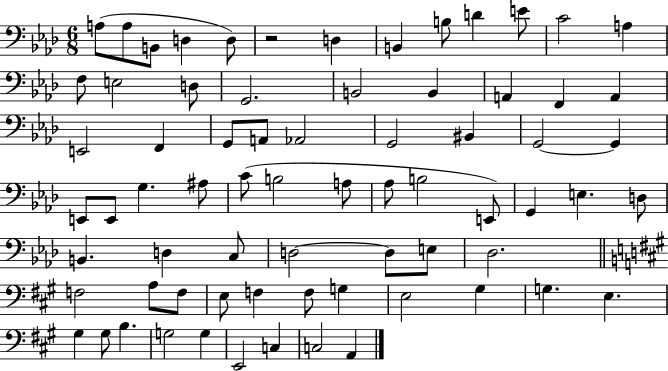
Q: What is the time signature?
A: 6/8